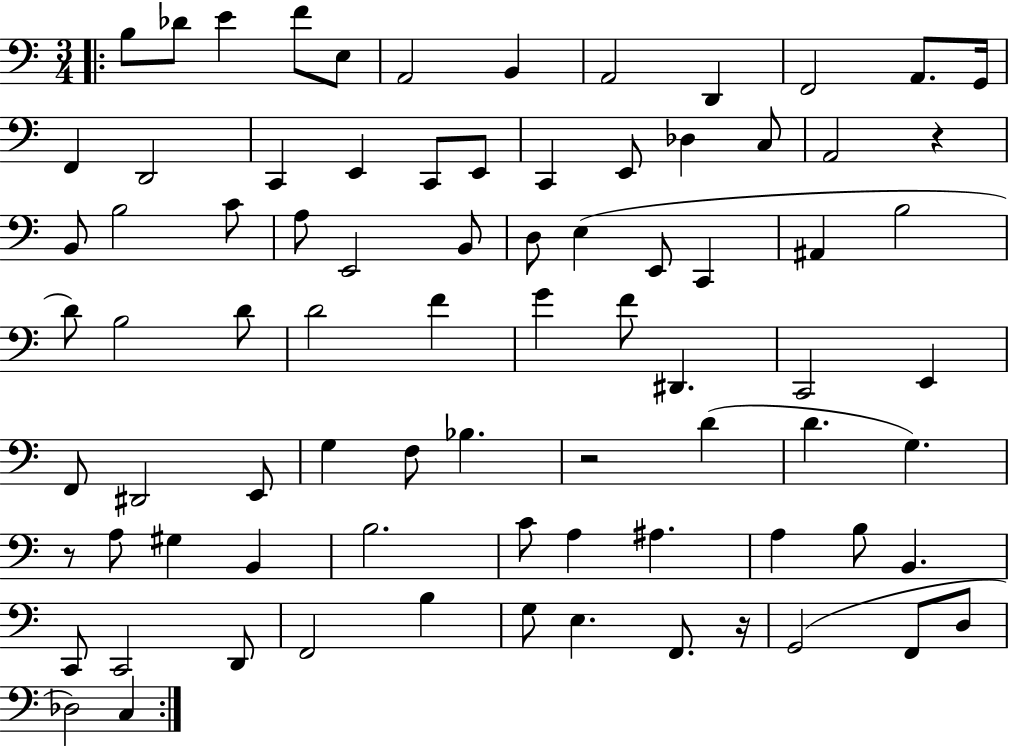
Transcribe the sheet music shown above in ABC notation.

X:1
T:
M:3/4
L:1/8
K:C clef=bass
|: B, _D E2 F E, | A,,4 B,,2 | A,,4 D,,2 | F,,4 A,,3/2 G,,/2 |
F,,2 D,,4 | C,,2 E,,2 C,, E,, | C,,2 E,, _D,2 C, | A,,4 z2 |
B,, B,4 C | A, E,,4 B,, | D, (E,2 E,, C,,2 | ^A,,2 B,4 |
D) B,4 D | D4 F2 | G2 F ^D,,3 | C,,4 E,,2 |
F,, ^D,,4 E,, | G,2 F, _B,3 | z4 (D2 | D3 G,3) |
z A, ^G,2 B,,2 | B,6 | C A,2 ^A,3 | A,2 B, B,,3 |
C,, C,,4 D,, | F,,4 B,2 | G, E,3 F,,3/2 z/2 | (G,,4 F,, D, |
_D,4) C,2 :|